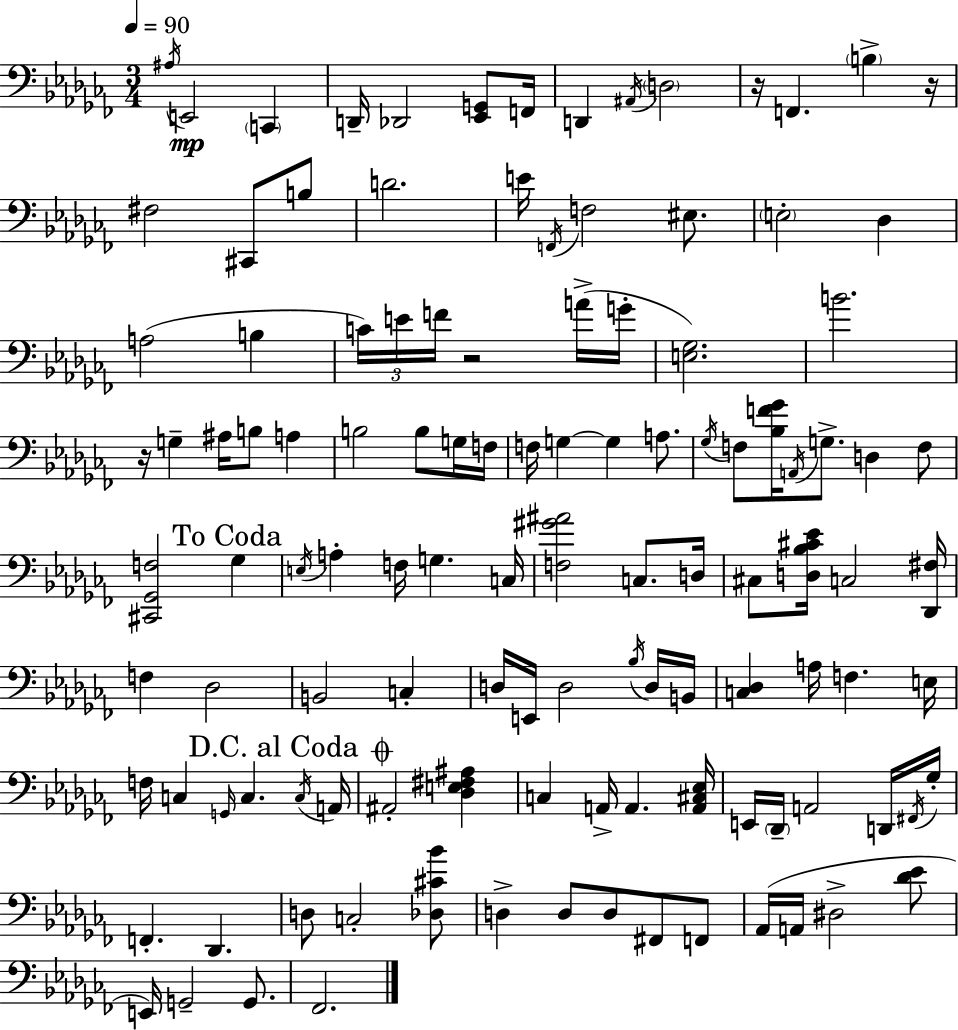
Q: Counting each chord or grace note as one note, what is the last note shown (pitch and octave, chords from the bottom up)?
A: Fb2